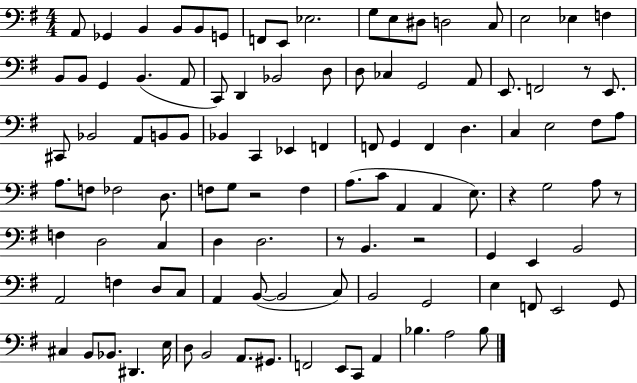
X:1
T:
M:4/4
L:1/8
K:G clef=bass
A,, _G,,2 B,,2 B,, B,, =G,, | =F,, E,, _E,6 | G, E, ^D, =D,4 C, | E,4 _E,2 =F,2 |
B,, B,, G,,2 (B,,3 A,, | C,,) D,,2 _B,,4 D, | D, _C,2 G,,4 A,, | E,,3/2 =F,,4 z E,,3/2 |
^C,, _B,,4 A,, =B,, =B,, | _B,,2 C,,2 _E,,2 =F,,2 | =F,, G,,2 =F,,2 D,3 | C,2 E,4 F, A, |
A,3/2 =F, _F,4 D,3/2 | =F, G, z4 =F,2 | (A,3/2 C A,,2 A,,2 E,3/2) | z2 G,4 A, z |
=F,2 D,4 C,2 | D,2 D,6 | z B,,3 z4 | G,,2 E,,2 B,,4 |
A,,4 =F,2 D, C, | A,,2 (B,,- B,,4 C,) | B,,4 G,,4 | E,2 =F,, E,,4 G,, |
^C,2 B,, _B,,3/2 ^D,,3 E,/2 | D, B,,4 A,,3/2 ^G,,3/2 | =F,,4 E,, C,, A,,2 | _B,3 A,4 _B, |]